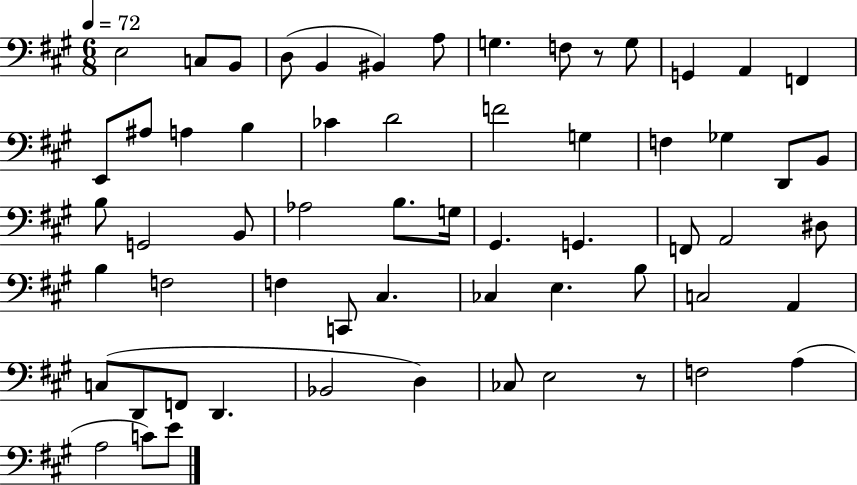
X:1
T:
M:6/8
L:1/8
Q:1/4=72
K:A clef=bass
E,4 =C, B,, | (D, B,,2 ^B,,2) A, | =G,3 =F, z =G, | =G,,2 A,,2 =F,,2 |
E,, ^A, =A,2 B,2 | _C2 D4 | =F4 =G,2 | =F,2 _G,2 D,, B,, |
B, =G,,4 B,, | _A,4 B,3/2 =G,/2 | G,,3 =G,,3 | =F,, A,,4 ^D, |
B,2 =F,4 | =F,2 =C,, ^C,3 | _C,2 E,3 B, | =C,4 A,,2 |
(=C, D,, =F,, D,,3 | _B,,4 D,2) | _C, E,4 z | =F,4 (A,2 |
A,4 =C) E |]